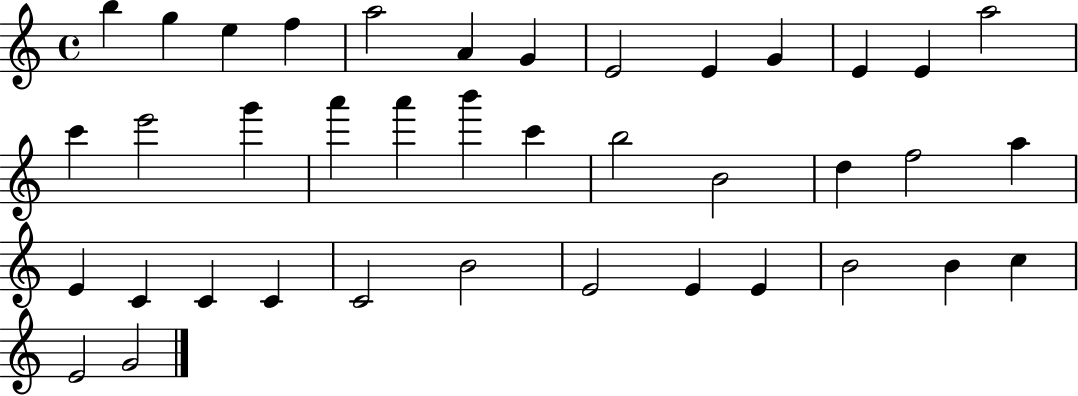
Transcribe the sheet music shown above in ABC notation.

X:1
T:
M:C
L:1/8
K:C
b2 g2 e2 f2 | a4 A2 G2 | E4 E2 G2 | E2 E2 a4 |
c'2 e'4 g'2 | a'2 a'2 b'2 c'2 | b4 B4 | d2 f4 a2 |
E2 C2 C2 C2 | C4 B4 | E4 E2 E2 | B4 B2 c2 |
E4 G4 |]